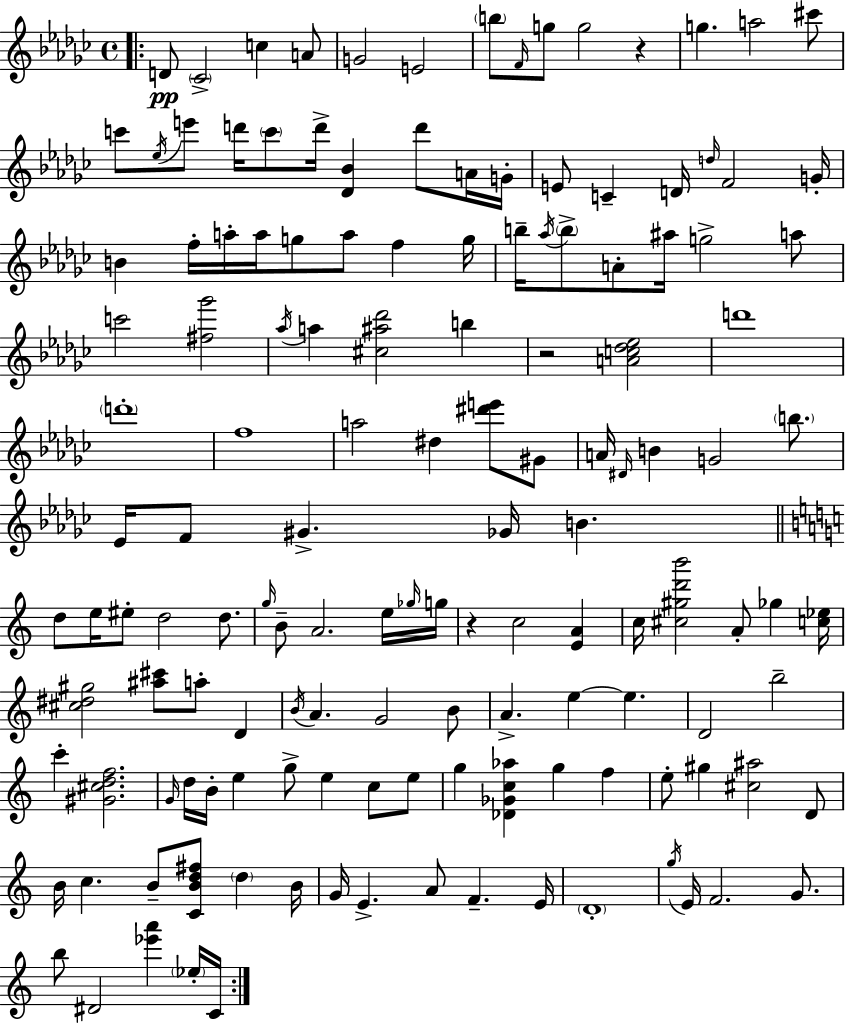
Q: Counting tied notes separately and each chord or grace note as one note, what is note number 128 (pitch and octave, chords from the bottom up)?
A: E4